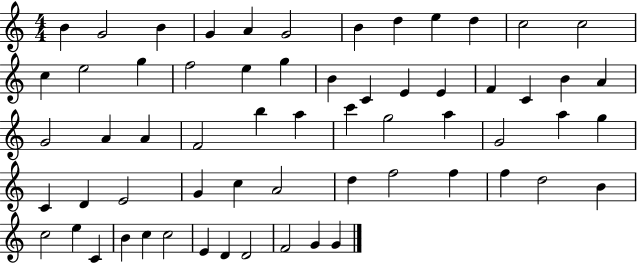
B4/q G4/h B4/q G4/q A4/q G4/h B4/q D5/q E5/q D5/q C5/h C5/h C5/q E5/h G5/q F5/h E5/q G5/q B4/q C4/q E4/q E4/q F4/q C4/q B4/q A4/q G4/h A4/q A4/q F4/h B5/q A5/q C6/q G5/h A5/q G4/h A5/q G5/q C4/q D4/q E4/h G4/q C5/q A4/h D5/q F5/h F5/q F5/q D5/h B4/q C5/h E5/q C4/q B4/q C5/q C5/h E4/q D4/q D4/h F4/h G4/q G4/q